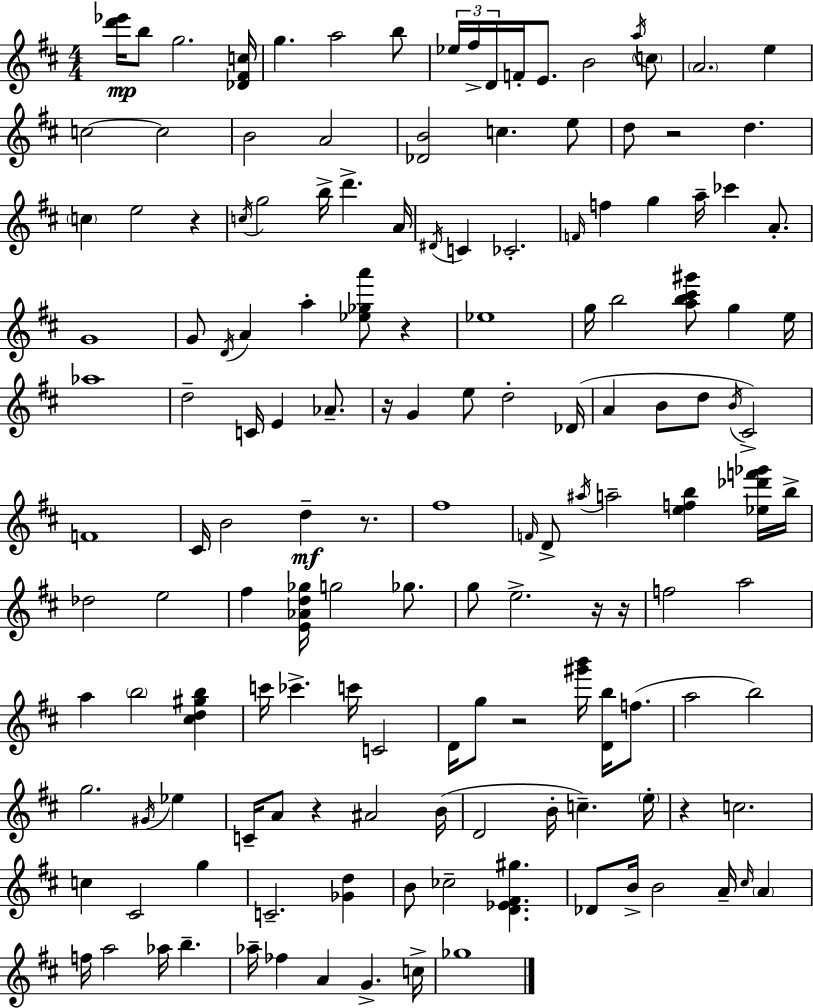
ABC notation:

X:1
T:
M:4/4
L:1/8
K:D
!mp![d'_e']/2 b g6 [_DF=c]/2 | g3 a4 b | (3_e/2 !accent!f/2 D/2 .=F/2 =E3/2 B4 {/a/2} =c | A6 e2 |
=c4- =c4 | B4 A4 | [_DB]4 =c3 e | d z4 d3 |
=c2 e4 z2 | {/=c/2} g4 !accent!b/2 !accent!d'3 A/2 | {/^D/2} =C2 ._C6 | {=F/2} =f2 g2 !tenuto!a/2 _c'2 .A3/2 |
G8 | G {/D/2} A2 .a2 [_e_ga'] z2 | _e8 | g/2 b4 [abc'^g'] =g2 e/2 |
_a8 | !tenuto!d4 =C/2 E2 !tenuto!_A3/2 | z/2 G2 e .d4 (_D/2 | A2 B d {/B/2} !accent!C4) |
=F8 | C/2 B4 !mf!!tenuto!d2 z3/2 | f8 | {=F/2} !accent!D {/^a/2} !tenuto!=a4 [e=fb]2 [_e_d'=f'_g']/2 !accent!b/2 |
_d4 e4 | f2 [E_Ad_g]/2 =g4 _g3/2 | g !accent!e6 z/2 z/2 | =f4 a4 |
a2 b4 [cd^gb]2 | =c'/2 !accent!_c'3 =c'/2 =C4 | D/2 g z4 [^g'b']/2 [Db]/2 (=f3/2 | a4 b4) |
g6 {/^G/2} _e2 | !tenuto!=C/2 A z2 ^A4 (B/2 | D4 .B/2 !tenuto!=c3) .e/2 | z2 =c6 |
=c2 ^C4 g2 | !tenuto!=C6 [_Gd]2 | B !tenuto!_c4 [D_EF^g]3 | _D !accent!B/2 B4 !tenuto!A/2 {c/2} A2 |
=f/2 a4 _a/2 !tenuto!b3 | !tenuto!_a/2 _f2 =A2 !accent!G3 !accent!=c/2 | _g8 |]